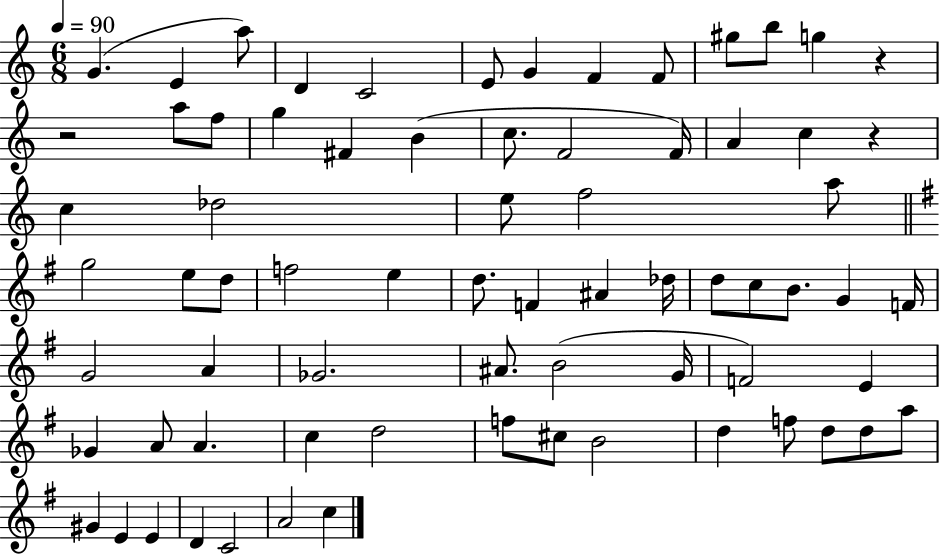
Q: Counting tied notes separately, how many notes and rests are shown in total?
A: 72